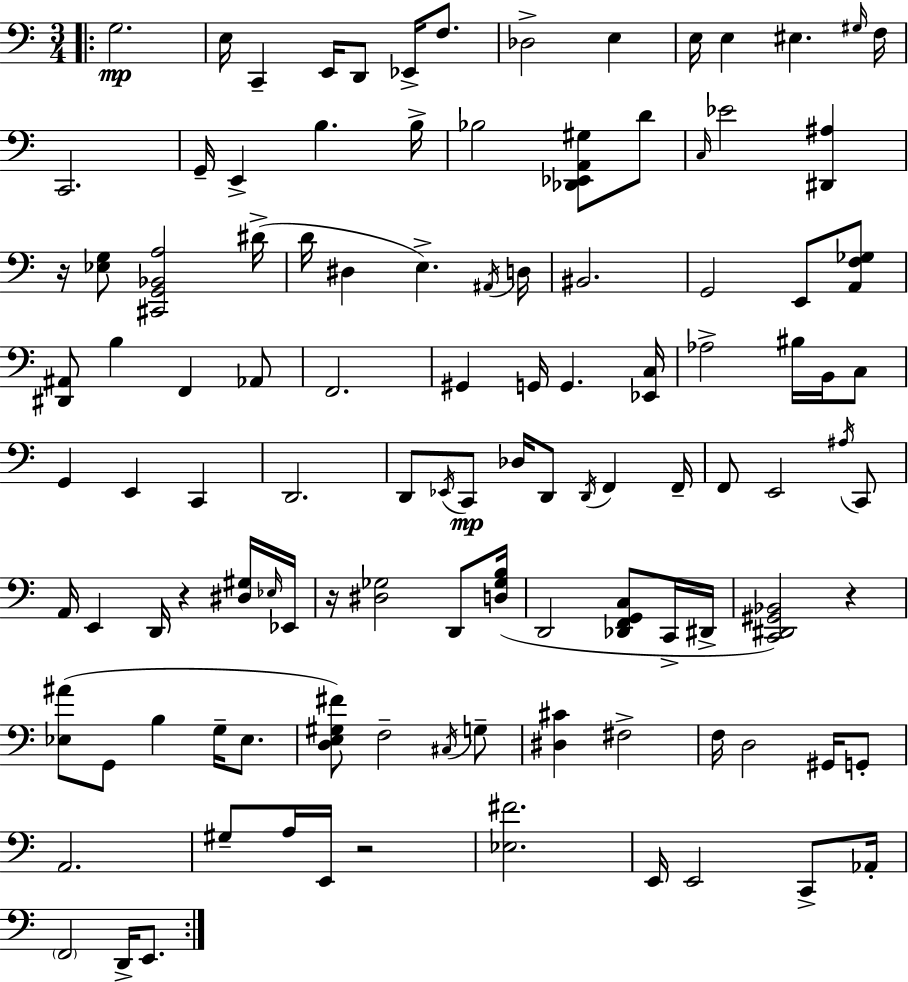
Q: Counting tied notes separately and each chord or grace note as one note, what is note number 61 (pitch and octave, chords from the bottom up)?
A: F2